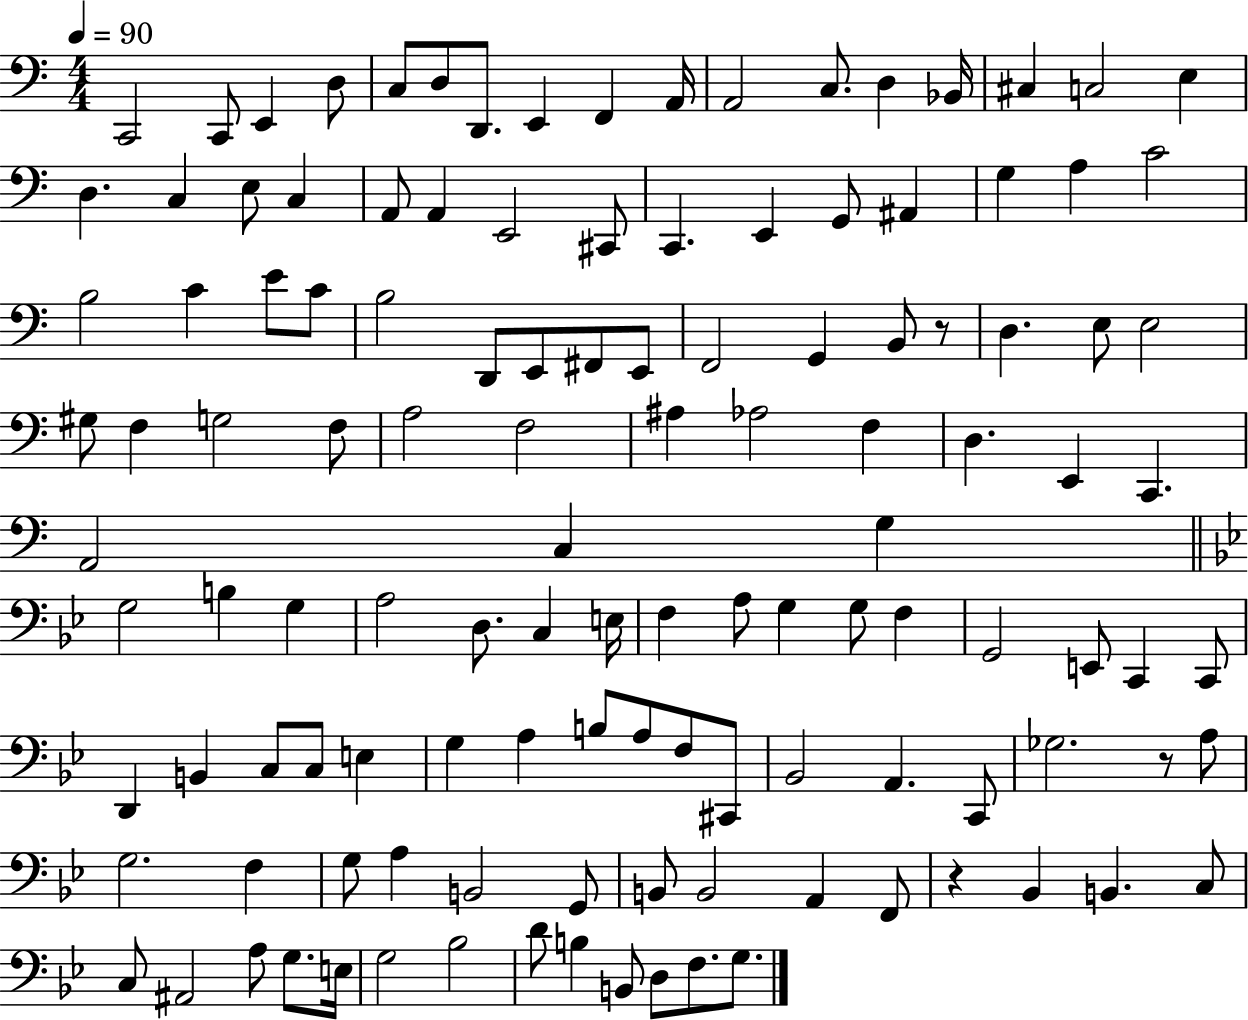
C2/h C2/e E2/q D3/e C3/e D3/e D2/e. E2/q F2/q A2/s A2/h C3/e. D3/q Bb2/s C#3/q C3/h E3/q D3/q. C3/q E3/e C3/q A2/e A2/q E2/h C#2/e C2/q. E2/q G2/e A#2/q G3/q A3/q C4/h B3/h C4/q E4/e C4/e B3/h D2/e E2/e F#2/e E2/e F2/h G2/q B2/e R/e D3/q. E3/e E3/h G#3/e F3/q G3/h F3/e A3/h F3/h A#3/q Ab3/h F3/q D3/q. E2/q C2/q. A2/h C3/q G3/q G3/h B3/q G3/q A3/h D3/e. C3/q E3/s F3/q A3/e G3/q G3/e F3/q G2/h E2/e C2/q C2/e D2/q B2/q C3/e C3/e E3/q G3/q A3/q B3/e A3/e F3/e C#2/e Bb2/h A2/q. C2/e Gb3/h. R/e A3/e G3/h. F3/q G3/e A3/q B2/h G2/e B2/e B2/h A2/q F2/e R/q Bb2/q B2/q. C3/e C3/e A#2/h A3/e G3/e. E3/s G3/h Bb3/h D4/e B3/q B2/e D3/e F3/e. G3/e.